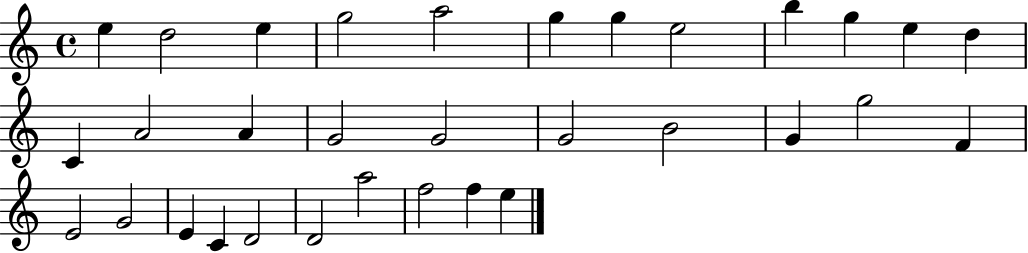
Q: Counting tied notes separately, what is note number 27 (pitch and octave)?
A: D4